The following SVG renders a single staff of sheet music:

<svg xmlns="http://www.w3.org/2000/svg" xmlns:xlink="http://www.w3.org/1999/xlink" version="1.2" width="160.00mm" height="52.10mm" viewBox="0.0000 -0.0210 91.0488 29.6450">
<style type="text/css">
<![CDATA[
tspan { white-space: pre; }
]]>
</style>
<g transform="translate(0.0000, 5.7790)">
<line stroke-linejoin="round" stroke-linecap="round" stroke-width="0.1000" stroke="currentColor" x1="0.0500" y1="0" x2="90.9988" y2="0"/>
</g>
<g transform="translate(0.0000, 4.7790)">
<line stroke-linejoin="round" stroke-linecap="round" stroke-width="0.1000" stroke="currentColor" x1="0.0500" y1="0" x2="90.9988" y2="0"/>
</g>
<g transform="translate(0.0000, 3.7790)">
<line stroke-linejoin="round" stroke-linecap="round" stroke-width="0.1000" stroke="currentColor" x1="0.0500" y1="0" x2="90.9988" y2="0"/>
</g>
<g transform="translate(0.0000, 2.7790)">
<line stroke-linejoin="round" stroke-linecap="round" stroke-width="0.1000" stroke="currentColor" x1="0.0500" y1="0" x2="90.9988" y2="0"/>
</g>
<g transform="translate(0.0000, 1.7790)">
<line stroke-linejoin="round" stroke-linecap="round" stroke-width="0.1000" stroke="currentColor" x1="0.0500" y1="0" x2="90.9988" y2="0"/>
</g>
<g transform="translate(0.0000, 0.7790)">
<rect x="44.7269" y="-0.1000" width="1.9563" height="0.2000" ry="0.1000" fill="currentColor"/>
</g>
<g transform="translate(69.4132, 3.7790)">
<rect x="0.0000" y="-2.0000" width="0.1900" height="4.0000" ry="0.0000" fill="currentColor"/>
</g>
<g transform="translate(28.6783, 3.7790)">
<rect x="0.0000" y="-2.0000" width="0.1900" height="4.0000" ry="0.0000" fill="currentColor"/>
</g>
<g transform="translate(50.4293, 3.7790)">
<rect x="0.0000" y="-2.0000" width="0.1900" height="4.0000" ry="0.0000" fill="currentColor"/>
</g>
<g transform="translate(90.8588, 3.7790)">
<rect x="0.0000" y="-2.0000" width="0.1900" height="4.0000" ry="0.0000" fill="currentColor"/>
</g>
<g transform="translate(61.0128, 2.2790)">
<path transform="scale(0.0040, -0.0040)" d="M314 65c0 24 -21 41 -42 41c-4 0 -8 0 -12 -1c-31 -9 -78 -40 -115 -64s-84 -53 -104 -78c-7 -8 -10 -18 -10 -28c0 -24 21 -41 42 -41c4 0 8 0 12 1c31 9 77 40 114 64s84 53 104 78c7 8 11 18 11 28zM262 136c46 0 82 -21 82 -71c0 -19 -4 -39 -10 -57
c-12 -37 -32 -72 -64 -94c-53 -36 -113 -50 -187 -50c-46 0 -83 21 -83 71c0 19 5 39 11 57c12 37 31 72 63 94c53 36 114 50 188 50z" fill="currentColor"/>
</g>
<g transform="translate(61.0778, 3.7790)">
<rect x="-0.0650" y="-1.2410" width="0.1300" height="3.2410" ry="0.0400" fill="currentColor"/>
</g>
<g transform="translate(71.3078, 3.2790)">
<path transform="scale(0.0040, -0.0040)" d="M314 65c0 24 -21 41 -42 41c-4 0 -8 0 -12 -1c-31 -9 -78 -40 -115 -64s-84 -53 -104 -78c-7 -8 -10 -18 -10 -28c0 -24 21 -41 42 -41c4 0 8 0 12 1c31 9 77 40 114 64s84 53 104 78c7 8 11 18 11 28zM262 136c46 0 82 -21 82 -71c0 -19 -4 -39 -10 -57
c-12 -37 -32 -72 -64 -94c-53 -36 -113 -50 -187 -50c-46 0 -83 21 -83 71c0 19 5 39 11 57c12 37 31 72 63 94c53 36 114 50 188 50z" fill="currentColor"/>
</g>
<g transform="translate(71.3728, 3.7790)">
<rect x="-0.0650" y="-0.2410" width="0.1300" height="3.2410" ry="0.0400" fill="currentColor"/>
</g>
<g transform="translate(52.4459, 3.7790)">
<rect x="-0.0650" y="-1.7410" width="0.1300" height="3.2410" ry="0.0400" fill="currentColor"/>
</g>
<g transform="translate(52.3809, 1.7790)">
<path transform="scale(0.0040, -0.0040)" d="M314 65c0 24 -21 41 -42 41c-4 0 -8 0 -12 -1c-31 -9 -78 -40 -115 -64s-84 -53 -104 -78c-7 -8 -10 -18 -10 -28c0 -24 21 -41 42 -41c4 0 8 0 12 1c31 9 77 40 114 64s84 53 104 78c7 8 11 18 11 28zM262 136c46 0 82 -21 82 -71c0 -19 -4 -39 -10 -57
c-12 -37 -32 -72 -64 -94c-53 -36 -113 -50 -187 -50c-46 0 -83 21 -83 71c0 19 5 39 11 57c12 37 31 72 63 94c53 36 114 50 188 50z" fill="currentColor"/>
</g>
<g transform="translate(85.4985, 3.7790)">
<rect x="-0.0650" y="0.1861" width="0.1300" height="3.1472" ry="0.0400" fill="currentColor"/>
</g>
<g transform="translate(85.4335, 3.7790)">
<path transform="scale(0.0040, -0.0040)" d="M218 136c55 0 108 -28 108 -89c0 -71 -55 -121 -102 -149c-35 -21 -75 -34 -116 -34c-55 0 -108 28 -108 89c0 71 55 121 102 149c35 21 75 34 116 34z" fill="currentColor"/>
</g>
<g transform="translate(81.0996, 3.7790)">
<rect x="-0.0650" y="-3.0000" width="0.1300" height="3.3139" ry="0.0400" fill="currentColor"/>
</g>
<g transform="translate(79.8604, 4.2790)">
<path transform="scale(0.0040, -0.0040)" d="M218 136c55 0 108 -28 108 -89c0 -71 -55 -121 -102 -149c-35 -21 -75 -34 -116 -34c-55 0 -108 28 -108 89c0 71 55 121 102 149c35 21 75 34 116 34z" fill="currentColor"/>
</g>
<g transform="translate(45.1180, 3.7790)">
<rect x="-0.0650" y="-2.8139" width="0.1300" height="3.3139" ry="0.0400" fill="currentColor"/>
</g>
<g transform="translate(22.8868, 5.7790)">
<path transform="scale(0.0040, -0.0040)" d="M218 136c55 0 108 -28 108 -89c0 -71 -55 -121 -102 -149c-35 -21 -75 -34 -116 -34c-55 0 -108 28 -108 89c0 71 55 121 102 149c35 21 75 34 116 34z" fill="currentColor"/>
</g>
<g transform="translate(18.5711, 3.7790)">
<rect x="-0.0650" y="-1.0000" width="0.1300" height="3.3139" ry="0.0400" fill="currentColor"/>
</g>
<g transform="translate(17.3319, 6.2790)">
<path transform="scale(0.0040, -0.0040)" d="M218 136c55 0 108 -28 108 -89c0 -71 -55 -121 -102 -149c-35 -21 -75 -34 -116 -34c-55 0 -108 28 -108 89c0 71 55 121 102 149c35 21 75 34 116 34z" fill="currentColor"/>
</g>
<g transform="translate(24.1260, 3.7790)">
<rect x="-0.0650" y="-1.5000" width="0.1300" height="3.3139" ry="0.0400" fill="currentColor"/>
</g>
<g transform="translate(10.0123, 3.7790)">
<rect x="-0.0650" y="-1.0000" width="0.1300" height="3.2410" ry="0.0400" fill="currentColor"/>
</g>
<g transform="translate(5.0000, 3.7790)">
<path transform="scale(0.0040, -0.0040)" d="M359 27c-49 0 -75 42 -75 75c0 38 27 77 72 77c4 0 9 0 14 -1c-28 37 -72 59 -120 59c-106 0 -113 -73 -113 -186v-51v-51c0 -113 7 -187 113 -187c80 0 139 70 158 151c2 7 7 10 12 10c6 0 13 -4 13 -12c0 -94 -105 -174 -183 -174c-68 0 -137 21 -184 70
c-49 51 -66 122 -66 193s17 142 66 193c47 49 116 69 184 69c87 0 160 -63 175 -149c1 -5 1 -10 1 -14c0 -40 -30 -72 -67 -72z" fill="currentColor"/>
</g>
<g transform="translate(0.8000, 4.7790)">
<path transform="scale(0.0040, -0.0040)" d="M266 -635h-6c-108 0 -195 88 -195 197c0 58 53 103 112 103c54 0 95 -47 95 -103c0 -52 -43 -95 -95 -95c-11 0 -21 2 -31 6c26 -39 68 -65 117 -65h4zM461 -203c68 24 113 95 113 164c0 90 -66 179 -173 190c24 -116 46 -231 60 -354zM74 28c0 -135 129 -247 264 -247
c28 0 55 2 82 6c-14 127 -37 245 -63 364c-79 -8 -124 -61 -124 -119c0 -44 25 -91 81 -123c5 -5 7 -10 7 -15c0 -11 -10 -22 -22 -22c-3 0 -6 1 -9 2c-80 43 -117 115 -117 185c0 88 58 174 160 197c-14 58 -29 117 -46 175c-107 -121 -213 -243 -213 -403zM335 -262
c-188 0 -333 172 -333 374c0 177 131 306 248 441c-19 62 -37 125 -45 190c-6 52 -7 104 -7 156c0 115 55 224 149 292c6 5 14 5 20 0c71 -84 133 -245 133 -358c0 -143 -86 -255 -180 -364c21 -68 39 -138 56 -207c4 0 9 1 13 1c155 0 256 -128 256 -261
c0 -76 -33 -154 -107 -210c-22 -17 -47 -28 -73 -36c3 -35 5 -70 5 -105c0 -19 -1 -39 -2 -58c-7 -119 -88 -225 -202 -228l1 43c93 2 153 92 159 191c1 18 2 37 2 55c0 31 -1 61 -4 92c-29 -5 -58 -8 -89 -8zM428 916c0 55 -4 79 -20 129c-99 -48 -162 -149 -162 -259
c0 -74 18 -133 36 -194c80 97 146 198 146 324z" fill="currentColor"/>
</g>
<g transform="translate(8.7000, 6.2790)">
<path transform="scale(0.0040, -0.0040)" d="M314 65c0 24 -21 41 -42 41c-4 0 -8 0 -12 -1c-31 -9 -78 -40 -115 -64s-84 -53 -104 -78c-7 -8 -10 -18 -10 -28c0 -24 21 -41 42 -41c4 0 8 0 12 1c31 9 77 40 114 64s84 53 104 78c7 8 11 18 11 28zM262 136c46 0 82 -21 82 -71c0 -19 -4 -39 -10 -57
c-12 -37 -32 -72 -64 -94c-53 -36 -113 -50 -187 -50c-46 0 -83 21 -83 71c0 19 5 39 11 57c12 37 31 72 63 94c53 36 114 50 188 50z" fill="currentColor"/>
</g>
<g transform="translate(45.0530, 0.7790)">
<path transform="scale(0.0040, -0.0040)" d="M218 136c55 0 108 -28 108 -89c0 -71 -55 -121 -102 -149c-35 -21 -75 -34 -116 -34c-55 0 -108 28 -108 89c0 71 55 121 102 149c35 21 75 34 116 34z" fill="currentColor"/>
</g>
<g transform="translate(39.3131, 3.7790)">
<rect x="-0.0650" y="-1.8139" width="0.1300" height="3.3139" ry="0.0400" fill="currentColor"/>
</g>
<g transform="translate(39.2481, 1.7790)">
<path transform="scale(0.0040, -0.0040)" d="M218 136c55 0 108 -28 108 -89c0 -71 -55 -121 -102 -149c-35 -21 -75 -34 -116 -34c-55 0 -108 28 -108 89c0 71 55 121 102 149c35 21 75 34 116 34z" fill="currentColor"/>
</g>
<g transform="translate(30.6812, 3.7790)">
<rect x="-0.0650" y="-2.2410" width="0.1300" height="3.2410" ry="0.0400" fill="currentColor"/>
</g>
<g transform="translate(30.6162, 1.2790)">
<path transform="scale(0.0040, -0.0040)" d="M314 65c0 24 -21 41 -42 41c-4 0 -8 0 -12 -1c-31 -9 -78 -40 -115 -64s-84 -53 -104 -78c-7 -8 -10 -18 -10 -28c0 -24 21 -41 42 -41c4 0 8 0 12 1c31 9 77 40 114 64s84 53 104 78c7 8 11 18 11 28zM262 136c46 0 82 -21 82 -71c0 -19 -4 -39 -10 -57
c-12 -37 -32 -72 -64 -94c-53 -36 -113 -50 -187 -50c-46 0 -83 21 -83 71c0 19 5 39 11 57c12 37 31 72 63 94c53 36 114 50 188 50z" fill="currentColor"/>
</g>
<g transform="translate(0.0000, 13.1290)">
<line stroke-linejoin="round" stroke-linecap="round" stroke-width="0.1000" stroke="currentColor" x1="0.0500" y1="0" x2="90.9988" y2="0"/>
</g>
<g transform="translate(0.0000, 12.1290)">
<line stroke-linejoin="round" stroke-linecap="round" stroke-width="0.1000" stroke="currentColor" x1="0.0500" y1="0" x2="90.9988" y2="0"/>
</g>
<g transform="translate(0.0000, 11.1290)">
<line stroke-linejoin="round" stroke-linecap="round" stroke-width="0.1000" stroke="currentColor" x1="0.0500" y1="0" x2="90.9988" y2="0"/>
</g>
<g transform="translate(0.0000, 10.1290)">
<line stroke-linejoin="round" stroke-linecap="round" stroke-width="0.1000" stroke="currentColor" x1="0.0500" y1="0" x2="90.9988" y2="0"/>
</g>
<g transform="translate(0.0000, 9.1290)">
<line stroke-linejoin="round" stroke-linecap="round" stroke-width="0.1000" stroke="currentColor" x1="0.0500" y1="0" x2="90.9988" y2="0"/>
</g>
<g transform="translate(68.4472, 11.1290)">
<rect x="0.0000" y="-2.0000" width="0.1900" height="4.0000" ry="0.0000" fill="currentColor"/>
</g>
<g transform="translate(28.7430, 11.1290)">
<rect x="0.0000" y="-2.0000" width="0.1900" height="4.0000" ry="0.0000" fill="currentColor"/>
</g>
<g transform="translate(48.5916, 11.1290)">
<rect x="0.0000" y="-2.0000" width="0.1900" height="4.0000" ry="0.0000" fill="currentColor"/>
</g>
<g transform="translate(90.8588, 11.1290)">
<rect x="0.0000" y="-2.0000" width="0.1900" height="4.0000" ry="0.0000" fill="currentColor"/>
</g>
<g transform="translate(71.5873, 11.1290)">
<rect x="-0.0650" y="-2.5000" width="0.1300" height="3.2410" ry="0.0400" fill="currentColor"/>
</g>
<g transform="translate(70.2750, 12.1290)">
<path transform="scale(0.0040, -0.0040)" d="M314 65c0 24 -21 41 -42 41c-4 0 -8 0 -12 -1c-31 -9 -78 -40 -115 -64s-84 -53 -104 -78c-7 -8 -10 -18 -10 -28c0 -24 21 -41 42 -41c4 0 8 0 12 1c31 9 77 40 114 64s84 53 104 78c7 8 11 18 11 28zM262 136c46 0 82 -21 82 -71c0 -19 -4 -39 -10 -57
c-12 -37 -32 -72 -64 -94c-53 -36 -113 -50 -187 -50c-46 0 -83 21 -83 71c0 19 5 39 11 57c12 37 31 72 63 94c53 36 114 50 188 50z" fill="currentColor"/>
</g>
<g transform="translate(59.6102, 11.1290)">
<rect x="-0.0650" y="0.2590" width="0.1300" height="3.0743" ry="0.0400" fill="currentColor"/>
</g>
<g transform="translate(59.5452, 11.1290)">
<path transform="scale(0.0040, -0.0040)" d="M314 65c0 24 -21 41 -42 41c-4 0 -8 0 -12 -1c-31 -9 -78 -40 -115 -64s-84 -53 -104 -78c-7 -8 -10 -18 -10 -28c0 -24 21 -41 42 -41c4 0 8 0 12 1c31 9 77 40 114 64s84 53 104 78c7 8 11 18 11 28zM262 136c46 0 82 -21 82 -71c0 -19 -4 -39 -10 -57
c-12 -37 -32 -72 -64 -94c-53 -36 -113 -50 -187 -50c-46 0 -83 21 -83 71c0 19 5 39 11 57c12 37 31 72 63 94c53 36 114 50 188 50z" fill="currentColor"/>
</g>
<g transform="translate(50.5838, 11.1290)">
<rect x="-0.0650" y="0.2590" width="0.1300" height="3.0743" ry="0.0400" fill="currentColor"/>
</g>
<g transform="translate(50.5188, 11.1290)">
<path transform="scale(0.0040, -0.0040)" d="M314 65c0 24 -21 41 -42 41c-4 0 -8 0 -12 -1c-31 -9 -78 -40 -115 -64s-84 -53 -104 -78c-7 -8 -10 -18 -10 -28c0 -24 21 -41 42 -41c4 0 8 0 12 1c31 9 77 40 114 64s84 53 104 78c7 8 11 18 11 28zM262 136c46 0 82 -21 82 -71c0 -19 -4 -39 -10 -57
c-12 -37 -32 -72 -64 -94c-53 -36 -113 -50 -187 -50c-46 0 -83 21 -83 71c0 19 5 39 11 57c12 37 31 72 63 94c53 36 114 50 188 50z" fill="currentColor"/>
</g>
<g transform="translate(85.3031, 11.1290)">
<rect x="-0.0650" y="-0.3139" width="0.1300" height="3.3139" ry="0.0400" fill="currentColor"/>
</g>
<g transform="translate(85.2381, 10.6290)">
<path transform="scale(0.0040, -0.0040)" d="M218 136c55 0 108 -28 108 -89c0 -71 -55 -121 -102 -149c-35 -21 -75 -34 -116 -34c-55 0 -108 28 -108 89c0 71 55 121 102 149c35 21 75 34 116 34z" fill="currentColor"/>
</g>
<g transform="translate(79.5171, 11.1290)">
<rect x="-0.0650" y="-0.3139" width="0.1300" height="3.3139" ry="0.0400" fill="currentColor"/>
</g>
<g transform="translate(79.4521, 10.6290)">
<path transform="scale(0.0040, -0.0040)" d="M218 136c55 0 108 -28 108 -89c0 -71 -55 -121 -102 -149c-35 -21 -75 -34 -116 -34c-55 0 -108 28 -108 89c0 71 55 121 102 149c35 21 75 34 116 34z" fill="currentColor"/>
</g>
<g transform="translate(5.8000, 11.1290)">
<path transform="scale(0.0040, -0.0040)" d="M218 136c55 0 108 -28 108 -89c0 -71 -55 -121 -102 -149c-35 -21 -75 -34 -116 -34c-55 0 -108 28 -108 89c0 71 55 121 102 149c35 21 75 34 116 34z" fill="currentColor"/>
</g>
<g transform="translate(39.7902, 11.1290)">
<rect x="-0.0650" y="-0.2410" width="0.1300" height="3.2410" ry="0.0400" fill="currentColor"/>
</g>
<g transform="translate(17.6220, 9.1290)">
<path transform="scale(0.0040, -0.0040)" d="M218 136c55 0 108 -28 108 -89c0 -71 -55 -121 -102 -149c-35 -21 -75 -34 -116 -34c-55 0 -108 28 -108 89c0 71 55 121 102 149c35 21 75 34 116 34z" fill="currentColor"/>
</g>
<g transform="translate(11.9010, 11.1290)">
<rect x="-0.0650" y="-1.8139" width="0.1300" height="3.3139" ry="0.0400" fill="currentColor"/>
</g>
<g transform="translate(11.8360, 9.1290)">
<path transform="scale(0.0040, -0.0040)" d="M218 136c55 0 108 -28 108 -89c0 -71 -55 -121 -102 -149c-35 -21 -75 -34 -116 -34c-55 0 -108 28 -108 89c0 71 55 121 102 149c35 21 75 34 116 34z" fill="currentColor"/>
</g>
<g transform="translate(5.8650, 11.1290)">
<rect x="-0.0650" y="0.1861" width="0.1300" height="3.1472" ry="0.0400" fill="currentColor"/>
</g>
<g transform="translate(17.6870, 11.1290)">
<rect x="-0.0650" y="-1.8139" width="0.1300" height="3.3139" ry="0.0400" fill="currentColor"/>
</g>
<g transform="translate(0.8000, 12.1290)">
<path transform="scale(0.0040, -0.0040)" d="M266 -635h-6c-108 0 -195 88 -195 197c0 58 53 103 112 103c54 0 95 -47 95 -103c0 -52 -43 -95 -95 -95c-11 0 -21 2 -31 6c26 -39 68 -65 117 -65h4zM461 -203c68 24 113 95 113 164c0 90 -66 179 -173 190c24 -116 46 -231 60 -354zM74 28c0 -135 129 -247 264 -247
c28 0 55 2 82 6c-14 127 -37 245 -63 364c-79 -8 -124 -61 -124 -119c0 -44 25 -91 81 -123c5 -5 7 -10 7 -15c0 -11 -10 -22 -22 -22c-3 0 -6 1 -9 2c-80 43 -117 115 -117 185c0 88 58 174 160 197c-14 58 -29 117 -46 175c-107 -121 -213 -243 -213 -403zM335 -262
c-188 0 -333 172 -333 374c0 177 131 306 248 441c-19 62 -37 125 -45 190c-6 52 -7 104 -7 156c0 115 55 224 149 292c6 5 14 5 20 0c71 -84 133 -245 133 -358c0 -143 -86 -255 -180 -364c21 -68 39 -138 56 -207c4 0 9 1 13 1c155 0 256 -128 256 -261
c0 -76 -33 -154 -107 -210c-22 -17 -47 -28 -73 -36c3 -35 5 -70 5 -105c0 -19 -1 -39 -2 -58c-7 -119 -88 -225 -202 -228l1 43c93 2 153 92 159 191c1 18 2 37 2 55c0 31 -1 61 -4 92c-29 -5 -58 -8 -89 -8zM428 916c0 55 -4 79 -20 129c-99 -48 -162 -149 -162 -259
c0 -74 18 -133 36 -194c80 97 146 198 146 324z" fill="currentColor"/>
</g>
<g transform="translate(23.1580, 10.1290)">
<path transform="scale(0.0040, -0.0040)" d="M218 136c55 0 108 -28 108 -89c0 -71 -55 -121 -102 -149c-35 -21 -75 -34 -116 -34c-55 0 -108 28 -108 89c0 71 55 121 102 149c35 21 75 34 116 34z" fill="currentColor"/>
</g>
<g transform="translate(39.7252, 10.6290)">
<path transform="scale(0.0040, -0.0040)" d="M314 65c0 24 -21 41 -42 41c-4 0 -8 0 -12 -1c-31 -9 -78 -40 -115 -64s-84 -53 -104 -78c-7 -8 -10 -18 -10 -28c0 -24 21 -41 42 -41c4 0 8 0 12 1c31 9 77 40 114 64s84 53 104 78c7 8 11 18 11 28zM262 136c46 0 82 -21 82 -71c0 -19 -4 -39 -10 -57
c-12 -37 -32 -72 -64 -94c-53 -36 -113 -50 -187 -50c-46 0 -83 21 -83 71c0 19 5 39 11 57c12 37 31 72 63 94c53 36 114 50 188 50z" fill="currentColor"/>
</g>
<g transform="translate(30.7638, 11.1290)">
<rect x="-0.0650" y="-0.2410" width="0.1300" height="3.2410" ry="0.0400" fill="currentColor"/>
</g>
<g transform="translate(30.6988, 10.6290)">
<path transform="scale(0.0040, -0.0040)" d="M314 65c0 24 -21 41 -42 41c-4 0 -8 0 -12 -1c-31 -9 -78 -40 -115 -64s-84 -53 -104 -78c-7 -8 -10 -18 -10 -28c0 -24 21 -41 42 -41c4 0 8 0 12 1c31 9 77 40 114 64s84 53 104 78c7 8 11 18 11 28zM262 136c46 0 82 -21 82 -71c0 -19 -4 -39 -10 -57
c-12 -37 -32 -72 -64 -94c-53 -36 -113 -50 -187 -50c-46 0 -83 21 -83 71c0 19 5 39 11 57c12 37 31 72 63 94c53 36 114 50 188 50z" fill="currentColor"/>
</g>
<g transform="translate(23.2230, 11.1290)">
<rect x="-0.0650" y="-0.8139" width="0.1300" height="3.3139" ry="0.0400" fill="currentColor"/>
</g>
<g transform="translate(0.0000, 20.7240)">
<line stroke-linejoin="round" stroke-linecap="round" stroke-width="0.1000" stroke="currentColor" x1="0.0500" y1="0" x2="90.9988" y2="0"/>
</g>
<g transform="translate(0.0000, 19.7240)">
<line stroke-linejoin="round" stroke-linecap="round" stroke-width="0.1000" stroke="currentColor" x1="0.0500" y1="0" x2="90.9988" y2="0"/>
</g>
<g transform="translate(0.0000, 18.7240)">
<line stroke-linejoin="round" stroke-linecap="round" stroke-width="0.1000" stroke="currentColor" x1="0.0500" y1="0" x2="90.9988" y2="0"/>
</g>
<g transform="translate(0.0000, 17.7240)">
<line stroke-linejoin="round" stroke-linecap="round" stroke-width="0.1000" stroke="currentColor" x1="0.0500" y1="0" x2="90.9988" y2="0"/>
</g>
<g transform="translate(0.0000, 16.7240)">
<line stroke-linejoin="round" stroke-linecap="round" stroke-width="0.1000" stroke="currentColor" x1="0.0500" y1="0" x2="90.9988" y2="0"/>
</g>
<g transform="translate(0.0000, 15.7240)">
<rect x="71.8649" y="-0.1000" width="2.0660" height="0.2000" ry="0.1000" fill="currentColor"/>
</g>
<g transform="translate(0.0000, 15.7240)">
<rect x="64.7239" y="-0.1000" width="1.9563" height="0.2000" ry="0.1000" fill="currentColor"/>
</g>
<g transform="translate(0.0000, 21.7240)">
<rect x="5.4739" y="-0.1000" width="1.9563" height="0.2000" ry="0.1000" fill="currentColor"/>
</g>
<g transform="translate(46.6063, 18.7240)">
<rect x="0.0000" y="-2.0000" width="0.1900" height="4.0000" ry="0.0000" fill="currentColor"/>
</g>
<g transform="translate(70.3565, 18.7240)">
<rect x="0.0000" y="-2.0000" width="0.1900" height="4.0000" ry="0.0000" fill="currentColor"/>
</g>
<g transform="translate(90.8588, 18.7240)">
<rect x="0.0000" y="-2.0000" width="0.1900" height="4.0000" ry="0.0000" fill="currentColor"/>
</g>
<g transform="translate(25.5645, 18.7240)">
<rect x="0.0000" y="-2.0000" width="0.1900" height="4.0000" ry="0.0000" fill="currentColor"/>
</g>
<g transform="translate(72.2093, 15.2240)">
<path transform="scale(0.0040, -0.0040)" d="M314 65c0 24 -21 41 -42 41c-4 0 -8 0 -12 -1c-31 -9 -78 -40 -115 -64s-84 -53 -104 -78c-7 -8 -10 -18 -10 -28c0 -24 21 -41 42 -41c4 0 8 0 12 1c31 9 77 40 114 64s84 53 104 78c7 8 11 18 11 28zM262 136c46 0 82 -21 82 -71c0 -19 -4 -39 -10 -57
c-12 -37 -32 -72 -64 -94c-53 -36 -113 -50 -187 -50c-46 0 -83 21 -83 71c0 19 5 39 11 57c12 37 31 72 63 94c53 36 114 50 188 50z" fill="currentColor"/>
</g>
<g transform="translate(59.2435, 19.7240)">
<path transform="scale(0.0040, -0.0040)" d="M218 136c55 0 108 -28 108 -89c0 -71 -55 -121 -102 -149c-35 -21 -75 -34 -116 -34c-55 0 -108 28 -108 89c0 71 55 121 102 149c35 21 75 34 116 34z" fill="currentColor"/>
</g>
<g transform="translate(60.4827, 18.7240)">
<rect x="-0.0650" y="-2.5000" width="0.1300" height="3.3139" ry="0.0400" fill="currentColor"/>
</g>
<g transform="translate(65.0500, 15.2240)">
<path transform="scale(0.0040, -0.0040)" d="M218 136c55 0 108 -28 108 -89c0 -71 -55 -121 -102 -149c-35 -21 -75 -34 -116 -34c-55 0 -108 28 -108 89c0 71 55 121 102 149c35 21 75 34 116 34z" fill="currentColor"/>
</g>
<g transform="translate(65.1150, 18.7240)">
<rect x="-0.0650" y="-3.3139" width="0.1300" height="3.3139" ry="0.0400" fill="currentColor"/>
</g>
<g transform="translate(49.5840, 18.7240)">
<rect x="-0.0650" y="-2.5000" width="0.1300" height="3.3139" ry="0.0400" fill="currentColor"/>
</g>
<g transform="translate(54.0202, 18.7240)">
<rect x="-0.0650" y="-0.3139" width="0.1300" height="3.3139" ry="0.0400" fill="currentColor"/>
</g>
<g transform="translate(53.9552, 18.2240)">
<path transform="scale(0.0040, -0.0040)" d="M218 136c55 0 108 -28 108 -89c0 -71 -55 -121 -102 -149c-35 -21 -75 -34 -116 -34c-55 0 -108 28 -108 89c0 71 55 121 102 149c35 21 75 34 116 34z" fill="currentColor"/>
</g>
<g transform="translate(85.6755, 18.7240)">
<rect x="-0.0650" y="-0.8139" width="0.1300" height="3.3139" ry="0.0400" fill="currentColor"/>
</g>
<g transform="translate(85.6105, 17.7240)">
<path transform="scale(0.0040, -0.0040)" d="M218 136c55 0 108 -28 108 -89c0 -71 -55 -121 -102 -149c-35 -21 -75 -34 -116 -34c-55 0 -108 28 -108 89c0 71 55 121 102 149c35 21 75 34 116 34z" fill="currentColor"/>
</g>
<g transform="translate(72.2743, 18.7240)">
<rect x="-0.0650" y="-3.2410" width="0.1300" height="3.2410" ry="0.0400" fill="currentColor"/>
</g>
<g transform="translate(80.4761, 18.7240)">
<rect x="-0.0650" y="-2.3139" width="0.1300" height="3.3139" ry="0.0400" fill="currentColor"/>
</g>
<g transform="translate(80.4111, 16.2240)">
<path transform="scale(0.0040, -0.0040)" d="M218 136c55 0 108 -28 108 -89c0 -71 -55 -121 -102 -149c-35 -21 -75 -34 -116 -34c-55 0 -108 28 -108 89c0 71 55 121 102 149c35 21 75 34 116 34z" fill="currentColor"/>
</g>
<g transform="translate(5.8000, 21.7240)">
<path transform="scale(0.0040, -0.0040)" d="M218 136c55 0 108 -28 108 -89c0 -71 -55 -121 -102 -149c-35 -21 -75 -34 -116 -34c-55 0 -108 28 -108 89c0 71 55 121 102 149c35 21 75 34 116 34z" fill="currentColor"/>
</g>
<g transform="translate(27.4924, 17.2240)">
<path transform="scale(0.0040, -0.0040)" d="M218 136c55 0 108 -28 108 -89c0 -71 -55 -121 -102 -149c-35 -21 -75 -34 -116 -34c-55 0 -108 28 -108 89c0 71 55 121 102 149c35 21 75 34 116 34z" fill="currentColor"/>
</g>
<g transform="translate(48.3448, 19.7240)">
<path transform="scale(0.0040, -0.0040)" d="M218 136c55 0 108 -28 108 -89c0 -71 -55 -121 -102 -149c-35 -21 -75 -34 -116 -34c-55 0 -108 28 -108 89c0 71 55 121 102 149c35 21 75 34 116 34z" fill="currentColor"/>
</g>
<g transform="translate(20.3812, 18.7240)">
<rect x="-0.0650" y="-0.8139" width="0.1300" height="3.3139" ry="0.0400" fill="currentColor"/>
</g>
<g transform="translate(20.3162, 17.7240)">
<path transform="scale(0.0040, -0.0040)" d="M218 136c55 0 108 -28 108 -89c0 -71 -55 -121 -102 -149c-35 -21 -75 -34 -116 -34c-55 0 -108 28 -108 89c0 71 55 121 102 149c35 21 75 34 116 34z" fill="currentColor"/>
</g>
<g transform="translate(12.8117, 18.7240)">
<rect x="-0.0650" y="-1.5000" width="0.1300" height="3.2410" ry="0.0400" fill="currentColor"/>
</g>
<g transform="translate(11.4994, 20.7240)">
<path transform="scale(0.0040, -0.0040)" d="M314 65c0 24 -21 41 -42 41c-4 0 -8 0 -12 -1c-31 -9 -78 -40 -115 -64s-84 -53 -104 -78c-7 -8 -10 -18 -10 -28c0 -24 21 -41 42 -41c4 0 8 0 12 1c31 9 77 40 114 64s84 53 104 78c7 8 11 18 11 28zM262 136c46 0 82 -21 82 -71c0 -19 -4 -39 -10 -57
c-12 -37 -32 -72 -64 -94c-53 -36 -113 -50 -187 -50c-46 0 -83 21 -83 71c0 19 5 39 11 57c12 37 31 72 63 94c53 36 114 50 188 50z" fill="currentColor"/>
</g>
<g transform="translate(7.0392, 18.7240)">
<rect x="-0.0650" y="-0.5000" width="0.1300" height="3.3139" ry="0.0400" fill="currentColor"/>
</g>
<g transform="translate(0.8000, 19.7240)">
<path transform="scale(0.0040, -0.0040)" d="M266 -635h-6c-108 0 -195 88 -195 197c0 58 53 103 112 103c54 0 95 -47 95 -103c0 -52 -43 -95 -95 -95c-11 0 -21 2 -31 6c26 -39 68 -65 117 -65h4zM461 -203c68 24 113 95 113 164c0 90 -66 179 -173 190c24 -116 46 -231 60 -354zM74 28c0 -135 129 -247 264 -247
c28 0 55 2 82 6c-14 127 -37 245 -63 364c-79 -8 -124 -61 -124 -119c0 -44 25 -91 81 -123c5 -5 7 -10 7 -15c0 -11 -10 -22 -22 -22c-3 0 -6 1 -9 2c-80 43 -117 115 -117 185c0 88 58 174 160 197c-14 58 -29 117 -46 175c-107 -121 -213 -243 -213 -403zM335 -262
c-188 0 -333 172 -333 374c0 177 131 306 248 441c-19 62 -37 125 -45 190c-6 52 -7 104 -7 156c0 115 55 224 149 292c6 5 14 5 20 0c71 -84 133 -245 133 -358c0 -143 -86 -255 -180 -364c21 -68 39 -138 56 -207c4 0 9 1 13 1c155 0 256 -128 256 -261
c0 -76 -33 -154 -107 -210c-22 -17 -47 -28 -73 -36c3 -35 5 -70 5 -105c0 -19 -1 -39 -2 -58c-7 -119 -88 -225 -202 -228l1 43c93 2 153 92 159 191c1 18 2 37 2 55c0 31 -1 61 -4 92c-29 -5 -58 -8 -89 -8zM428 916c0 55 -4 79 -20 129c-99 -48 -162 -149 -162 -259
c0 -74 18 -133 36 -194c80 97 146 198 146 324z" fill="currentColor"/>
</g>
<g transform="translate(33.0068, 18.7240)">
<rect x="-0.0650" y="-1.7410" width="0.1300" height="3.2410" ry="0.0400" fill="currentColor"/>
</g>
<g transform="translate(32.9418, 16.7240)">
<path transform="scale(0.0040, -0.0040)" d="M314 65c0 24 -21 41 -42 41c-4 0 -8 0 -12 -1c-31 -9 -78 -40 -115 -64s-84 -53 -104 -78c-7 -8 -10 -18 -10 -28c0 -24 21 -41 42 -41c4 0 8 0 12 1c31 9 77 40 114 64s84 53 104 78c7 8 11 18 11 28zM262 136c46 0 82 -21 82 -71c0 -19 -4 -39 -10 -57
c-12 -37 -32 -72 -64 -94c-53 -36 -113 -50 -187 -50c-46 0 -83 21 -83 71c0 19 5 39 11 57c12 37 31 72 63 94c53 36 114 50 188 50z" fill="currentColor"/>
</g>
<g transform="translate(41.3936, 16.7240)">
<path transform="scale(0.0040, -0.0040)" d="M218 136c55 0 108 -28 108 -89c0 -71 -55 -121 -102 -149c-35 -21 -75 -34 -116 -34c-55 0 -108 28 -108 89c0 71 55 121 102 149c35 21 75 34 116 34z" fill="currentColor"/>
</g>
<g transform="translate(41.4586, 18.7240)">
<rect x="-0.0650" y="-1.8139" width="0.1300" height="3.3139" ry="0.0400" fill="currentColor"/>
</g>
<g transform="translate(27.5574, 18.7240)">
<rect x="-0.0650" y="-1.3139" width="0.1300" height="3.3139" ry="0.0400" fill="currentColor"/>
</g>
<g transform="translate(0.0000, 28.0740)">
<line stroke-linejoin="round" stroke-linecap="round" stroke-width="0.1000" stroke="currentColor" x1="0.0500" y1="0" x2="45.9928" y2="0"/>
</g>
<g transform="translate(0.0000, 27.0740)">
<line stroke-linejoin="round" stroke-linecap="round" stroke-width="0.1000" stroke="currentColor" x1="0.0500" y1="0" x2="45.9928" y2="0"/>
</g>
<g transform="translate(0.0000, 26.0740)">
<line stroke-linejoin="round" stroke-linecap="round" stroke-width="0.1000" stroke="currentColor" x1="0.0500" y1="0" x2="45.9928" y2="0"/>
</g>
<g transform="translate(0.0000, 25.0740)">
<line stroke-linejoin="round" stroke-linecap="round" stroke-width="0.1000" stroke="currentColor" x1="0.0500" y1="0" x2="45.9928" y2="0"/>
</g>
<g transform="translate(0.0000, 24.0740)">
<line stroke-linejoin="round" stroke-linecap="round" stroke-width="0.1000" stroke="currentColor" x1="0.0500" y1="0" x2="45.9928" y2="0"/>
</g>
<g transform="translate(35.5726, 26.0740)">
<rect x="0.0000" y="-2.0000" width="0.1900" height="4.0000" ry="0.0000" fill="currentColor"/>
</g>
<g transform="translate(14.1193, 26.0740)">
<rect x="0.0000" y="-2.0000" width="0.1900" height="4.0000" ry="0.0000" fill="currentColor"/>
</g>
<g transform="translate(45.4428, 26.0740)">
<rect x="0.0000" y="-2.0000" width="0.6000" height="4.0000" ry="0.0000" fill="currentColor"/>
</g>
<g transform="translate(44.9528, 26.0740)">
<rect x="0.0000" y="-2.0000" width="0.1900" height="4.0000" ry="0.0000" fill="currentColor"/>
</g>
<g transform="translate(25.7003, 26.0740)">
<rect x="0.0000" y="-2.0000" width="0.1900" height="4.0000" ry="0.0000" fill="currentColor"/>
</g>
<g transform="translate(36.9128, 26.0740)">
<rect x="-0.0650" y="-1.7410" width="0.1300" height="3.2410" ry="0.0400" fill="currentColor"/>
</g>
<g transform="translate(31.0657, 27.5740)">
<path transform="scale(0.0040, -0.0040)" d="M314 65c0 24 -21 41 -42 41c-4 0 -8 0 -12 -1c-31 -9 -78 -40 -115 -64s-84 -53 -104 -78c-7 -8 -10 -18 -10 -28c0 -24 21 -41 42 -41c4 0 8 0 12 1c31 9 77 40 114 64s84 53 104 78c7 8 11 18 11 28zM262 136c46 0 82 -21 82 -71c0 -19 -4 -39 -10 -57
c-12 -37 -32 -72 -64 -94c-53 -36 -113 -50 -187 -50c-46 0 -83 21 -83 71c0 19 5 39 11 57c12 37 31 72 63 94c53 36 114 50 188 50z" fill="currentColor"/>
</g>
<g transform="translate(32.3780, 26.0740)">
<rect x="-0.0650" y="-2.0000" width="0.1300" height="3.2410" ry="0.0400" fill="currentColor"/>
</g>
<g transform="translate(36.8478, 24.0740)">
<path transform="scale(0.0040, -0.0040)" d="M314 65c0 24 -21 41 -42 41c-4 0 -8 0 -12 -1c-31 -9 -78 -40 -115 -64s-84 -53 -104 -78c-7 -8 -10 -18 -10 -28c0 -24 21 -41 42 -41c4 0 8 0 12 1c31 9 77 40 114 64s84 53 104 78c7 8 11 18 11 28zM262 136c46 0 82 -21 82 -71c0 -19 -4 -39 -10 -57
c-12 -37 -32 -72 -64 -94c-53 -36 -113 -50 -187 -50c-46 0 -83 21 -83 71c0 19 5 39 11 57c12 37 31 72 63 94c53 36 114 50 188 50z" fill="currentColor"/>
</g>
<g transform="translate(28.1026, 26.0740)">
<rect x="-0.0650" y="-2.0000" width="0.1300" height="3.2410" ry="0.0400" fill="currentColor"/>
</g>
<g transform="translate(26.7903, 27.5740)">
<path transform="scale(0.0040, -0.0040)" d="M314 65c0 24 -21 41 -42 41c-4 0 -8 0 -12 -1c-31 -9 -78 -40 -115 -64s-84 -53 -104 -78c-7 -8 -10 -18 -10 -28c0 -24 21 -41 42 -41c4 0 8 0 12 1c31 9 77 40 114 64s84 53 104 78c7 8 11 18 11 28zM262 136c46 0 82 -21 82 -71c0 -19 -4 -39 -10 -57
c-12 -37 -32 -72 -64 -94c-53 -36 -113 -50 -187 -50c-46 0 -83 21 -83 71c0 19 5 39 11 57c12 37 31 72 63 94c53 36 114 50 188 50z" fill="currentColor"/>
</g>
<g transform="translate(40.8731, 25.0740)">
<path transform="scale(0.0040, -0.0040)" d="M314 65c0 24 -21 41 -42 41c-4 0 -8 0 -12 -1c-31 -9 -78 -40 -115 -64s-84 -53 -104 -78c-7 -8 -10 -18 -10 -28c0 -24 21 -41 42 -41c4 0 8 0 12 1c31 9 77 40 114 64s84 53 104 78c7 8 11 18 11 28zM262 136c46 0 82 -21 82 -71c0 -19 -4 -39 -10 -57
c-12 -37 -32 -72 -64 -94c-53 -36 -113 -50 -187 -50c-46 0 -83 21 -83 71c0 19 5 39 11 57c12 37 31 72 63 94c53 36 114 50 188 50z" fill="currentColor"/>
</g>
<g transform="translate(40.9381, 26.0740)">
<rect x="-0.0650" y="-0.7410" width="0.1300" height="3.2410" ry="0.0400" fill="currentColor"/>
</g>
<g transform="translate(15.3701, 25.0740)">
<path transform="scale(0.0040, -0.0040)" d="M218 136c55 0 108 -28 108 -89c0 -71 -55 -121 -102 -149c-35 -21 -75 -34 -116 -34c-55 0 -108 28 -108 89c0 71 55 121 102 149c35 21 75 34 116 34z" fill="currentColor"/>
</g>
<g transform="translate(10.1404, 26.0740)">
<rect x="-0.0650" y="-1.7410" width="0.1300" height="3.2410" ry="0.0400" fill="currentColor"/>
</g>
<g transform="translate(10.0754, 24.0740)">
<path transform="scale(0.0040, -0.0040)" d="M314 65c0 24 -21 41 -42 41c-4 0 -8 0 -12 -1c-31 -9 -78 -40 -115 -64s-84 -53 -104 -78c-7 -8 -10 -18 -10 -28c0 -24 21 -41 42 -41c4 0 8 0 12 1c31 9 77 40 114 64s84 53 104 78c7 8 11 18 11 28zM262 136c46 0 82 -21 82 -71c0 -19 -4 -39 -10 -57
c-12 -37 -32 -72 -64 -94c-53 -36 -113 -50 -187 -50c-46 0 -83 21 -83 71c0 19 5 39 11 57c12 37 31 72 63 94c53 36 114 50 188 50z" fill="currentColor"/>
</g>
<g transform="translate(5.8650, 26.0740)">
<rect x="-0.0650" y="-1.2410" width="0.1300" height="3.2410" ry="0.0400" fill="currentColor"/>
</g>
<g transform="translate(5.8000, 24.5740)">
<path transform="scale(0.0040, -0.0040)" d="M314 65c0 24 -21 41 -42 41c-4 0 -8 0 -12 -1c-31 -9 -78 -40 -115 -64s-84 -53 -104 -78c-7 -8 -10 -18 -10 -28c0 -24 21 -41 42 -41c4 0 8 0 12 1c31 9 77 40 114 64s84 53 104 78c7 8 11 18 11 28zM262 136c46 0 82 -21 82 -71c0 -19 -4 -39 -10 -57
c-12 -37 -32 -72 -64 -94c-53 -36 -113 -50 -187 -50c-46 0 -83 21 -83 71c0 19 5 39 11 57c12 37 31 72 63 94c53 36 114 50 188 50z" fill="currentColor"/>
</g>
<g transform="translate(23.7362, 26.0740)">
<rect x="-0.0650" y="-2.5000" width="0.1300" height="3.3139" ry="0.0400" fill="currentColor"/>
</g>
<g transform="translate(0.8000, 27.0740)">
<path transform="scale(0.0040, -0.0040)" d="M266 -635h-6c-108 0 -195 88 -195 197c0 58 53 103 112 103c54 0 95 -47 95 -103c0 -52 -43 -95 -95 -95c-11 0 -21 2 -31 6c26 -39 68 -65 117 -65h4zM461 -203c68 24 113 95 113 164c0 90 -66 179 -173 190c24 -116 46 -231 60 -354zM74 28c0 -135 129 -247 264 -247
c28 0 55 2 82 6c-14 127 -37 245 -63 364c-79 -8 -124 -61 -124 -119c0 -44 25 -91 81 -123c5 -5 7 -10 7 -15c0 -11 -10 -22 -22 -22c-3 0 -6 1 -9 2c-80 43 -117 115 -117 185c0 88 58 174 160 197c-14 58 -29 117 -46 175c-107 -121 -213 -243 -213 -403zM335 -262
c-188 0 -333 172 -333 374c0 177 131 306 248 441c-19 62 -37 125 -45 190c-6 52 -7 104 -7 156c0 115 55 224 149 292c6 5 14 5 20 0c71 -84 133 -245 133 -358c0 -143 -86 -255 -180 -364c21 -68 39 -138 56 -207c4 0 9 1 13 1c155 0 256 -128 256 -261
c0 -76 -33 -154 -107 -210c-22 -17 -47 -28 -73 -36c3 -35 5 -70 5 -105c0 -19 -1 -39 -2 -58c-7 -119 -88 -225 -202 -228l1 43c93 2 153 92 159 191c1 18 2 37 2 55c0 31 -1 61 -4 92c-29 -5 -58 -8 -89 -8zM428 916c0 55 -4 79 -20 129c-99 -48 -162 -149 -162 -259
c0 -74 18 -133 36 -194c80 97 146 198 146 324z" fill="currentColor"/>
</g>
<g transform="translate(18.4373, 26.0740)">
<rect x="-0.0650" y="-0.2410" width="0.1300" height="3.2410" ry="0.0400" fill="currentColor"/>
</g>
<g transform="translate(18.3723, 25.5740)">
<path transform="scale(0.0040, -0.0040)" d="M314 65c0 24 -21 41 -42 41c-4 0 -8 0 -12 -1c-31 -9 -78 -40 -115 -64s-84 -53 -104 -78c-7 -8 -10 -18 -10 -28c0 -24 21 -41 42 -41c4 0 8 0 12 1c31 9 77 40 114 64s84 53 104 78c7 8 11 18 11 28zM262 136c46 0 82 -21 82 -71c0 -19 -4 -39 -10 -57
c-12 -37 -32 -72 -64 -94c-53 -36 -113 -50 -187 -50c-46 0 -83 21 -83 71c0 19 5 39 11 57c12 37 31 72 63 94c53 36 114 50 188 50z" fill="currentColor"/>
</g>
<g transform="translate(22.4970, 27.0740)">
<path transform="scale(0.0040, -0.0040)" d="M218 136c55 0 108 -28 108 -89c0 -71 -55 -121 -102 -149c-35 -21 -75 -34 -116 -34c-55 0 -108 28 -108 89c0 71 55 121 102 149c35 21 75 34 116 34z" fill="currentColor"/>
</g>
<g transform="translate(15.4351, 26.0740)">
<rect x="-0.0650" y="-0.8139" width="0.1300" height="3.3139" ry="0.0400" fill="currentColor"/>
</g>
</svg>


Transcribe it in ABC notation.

X:1
T:
M:C
L:1/8
K:C
D4 D2 E2 | g4 f2 a2 | f4 e4 | c4 A2 B2 |
B2 f2 f2 d2 | c4 c4 | B4 B4 | G4 c2 c2 |
C2 E4 d2 | e2 f4 f2 | G2 c2 G2 b2 | b4 g2 d2 |
e4 f4 | d2 c4 G2 | F4 F4 | f4 d4 |]